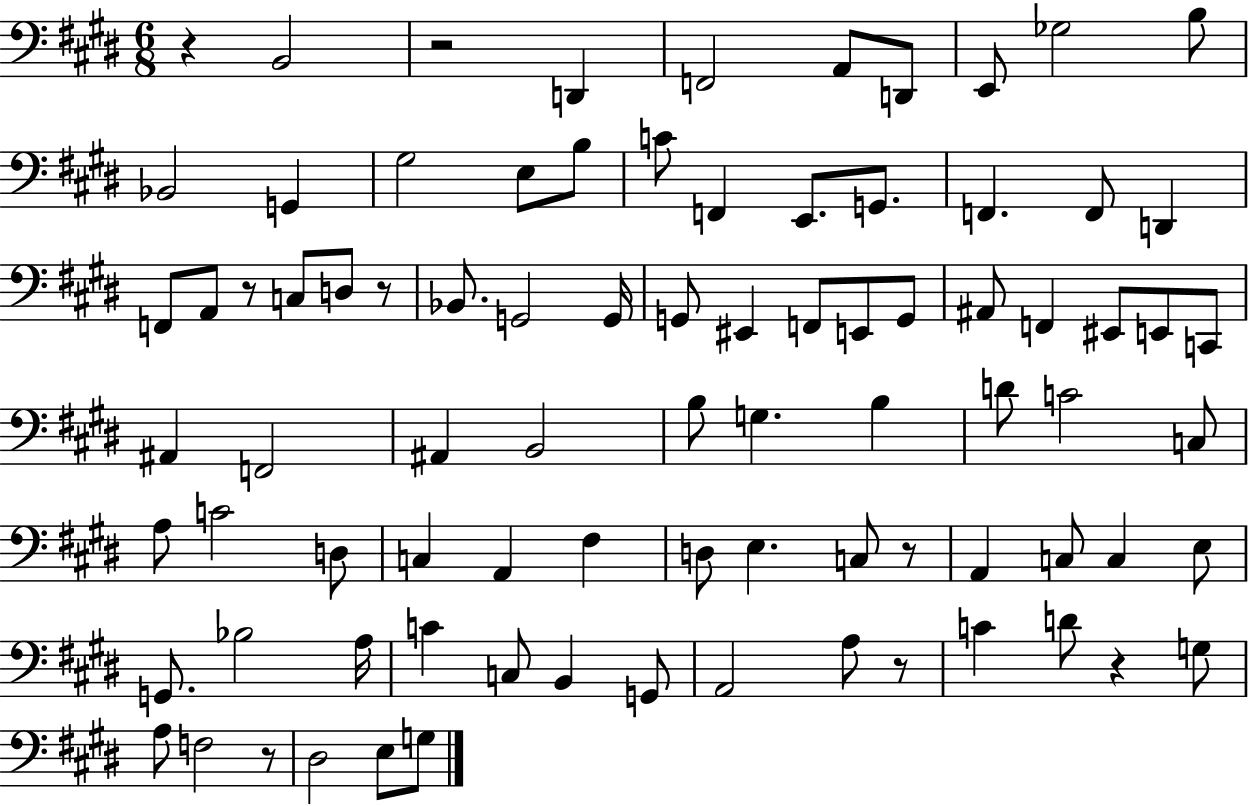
X:1
T:
M:6/8
L:1/8
K:E clef=bass
z2 B,,4 | z4 =D,,2 | =F,,4 A,, =D,, | E,, _G,4 B, |
_B,,4 =G,,2 | G,4 E, B, | =C =F,,2 E,,3/2 =G,,3/2 | =F,,3 =F,, =D,,2 |
=F,, A,, z =C, =D, z | _B,,3/2 =G,,4 =G,,/2 | =G,, ^E,,2 =F,, =E,, =G,, | ^A,, =F,,2 ^E,, =E,, =C,, |
^A,,2 =F,,4 | ^A,,2 B,,4 | B, =G,3 B,2 | =D =C4 =C, |
A, =C4 =D, | =C,2 A,,2 F,2 | =D, E,3 =C, z | A,,2 =C, =C,2 E, |
=G,,3/2 _B,4 A,/2 | =C2 =C, B,,2 =G,, | A,,4 A, z | =C2 =D z2 =G, |
A, =F,4 z | D,4 E, =G, |]